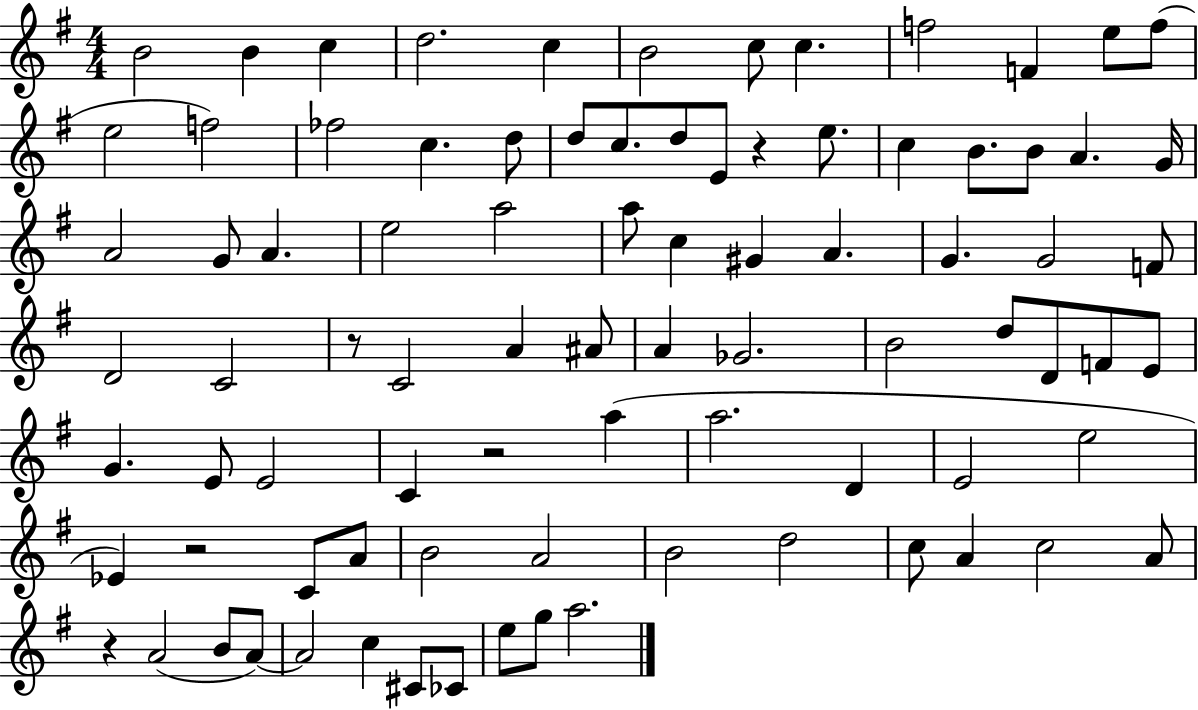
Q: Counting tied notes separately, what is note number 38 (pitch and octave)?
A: G4